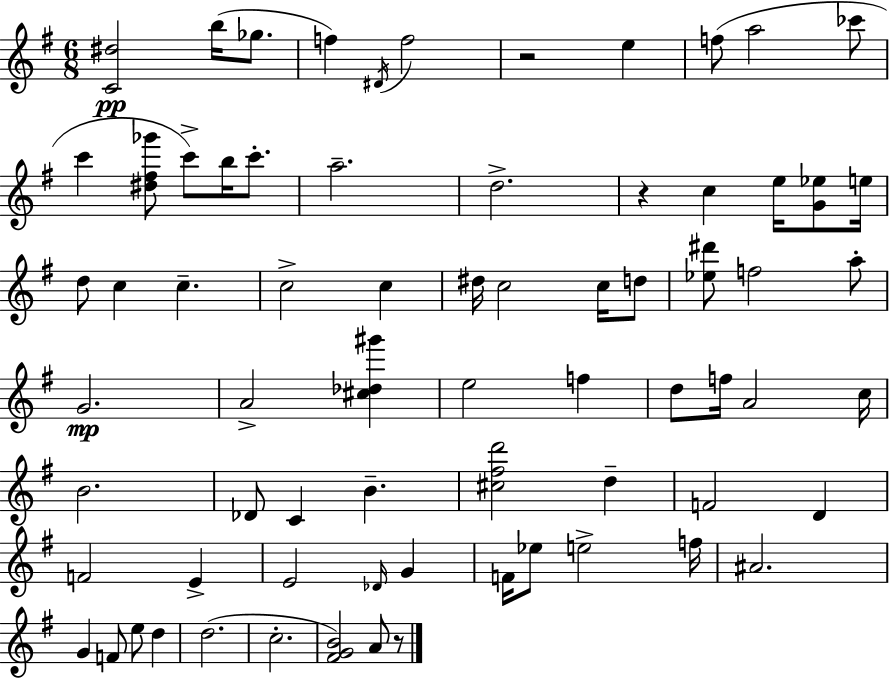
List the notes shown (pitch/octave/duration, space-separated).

[C4,D#5]/h B5/s Gb5/e. F5/q {D#4/s} F5/h R/h E5/q F5/e A5/h Cb6/e C6/q [D#5,F#5,Gb6]/e C6/e B5/s C6/e. A5/h. D5/h. R/q C5/q E5/s [G4,Eb5]/e E5/s D5/e C5/q C5/q. C5/h C5/q D#5/s C5/h C5/s D5/e [Eb5,D#6]/e F5/h A5/e G4/h. A4/h [C#5,Db5,G#6]/q E5/h F5/q D5/e F5/s A4/h C5/s B4/h. Db4/e C4/q B4/q. [C#5,F#5,D6]/h D5/q F4/h D4/q F4/h E4/q E4/h {Db4/s} G4/q F4/s Eb5/e E5/h F5/s A#4/h. G4/q F4/e E5/e D5/q D5/h. C5/h. [F#4,G4,B4]/h A4/e R/e